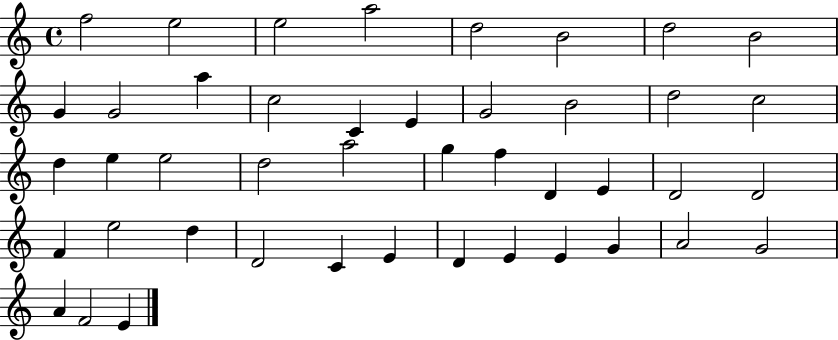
X:1
T:
M:C
L:1/8
K:C
f4 e4 | e4 a4 | d4 B4 | d4 B4 |
G2 G4 a2 | c4 C2 E2 | G4 B4 | d4 c4 |
d2 e2 e4 | d4 a4 | g2 f2 D2 E2 | D4 D4 |
F2 e4 d2 | D4 C2 E2 | D2 E2 E2 G2 | A4 G4 |
A2 F4 E2 |]